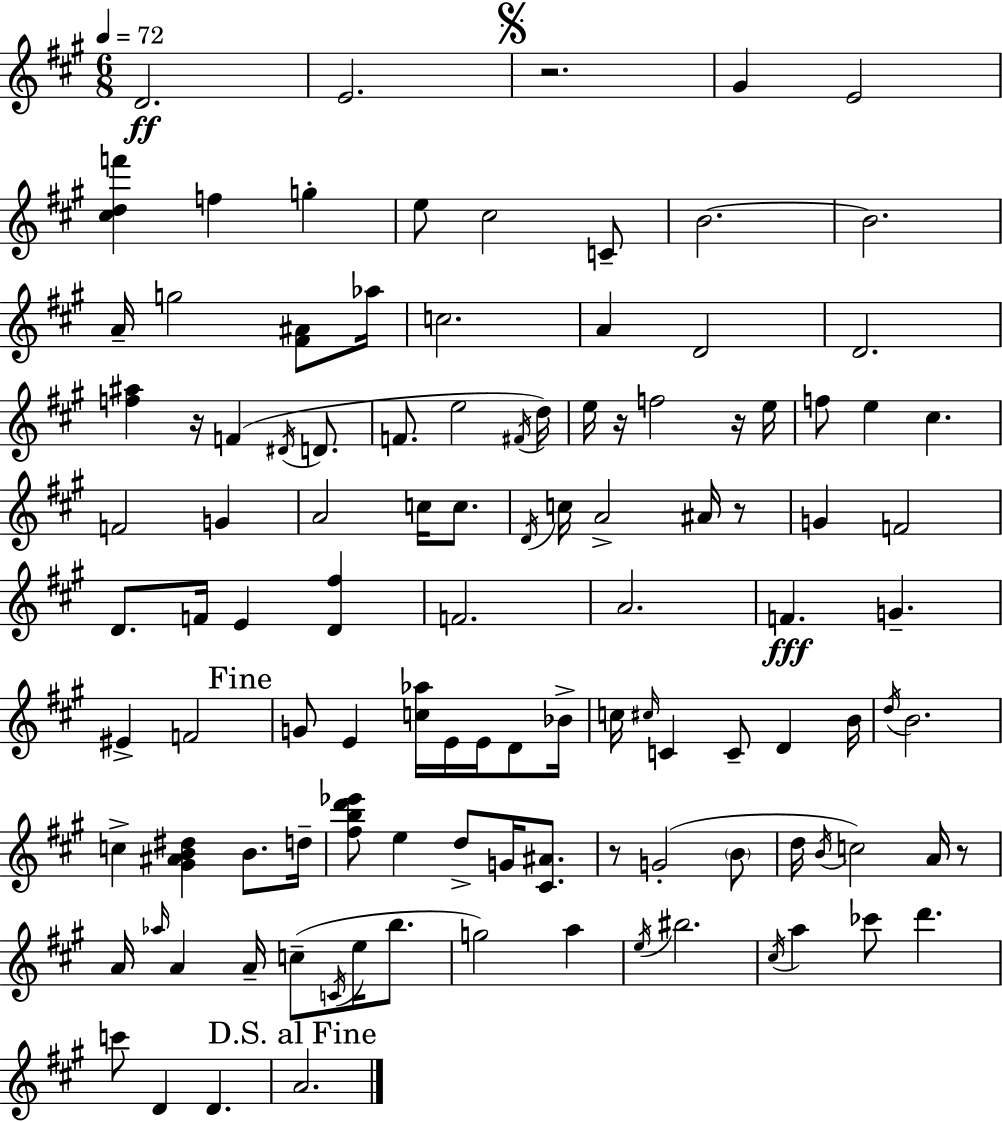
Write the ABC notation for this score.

X:1
T:
M:6/8
L:1/8
Q:1/4=72
K:A
!ff!D6 | E6 !segno!| z6 | G2 E4 |
[cd=f']2 =f2 .=g2 | e c4 !tenuto!=C | B6- | B6 |
!tenuto!A/2 =g4 [F^A] _a/2 | =c6 | A2 D4 | D6 |
[=f^a]2 z/2 (=F2 {/^D/2} =D3/2 | =F3/2 e4 {/^F/2} d/2) | e/2 z/2 =f4 z/2 e/2 | =f e2 c3 |
=F4 =G2 | A4 =c/2 =c3/2 | {/D/2} =c/2 !accent!A4 ^A/2 z | =G2 =F4 |
D3/2 =F/2 E2 [D^f]2 | =F6 | A6 | !fff!=F3 !tenuto!=G3 |
!accent!^E2 =F4 "^Fine"| =G E2 [=c_a]/2 E/2 E/2 D !accent!_B/2 | =c/2 {^c/2} =C2 !tenuto!=C D2 B/2 | {/d/2} B6 |
!accent!=c2 [G^AB^d]2 B3/2 !tenuto!=d/2 | [fbd'_e'] =e2 !accent!d =G/2 [C^A]3/2 | z (.=G4 B | d/2 {/B/2} =c4) A/2 z |
A/2 {_a/2} =A2 !tenuto!=A/2 (!tenuto!=c {/=C/2} e/2 b3/2 | =g4) a2 | {/e/2} ^b6 | {/c/2} a2 _c' d'3 |
=c' D2 D3 | A6 "^D.S. al Fine"|]